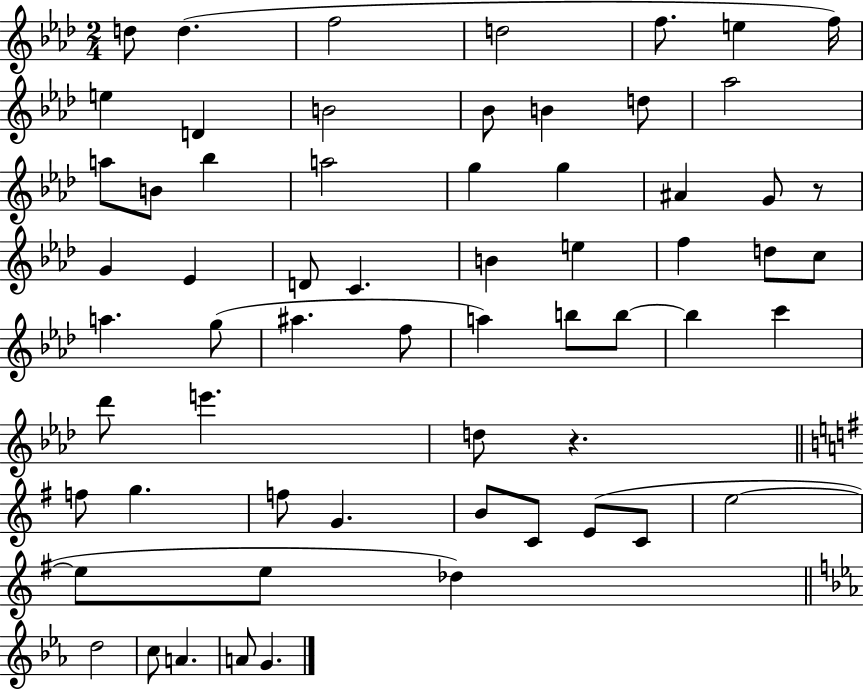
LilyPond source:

{
  \clef treble
  \numericTimeSignature
  \time 2/4
  \key aes \major
  d''8 d''4.( | f''2 | d''2 | f''8. e''4 f''16) | \break e''4 d'4 | b'2 | bes'8 b'4 d''8 | aes''2 | \break a''8 b'8 bes''4 | a''2 | g''4 g''4 | ais'4 g'8 r8 | \break g'4 ees'4 | d'8 c'4. | b'4 e''4 | f''4 d''8 c''8 | \break a''4. g''8( | ais''4. f''8 | a''4) b''8 b''8~ | b''4 c'''4 | \break des'''8 e'''4. | d''8 r4. | \bar "||" \break \key g \major f''8 g''4. | f''8 g'4. | b'8 c'8 e'8( c'8 | e''2~ | \break e''8 e''8 des''4) | \bar "||" \break \key ees \major d''2 | c''8 a'4. | a'8 g'4. | \bar "|."
}